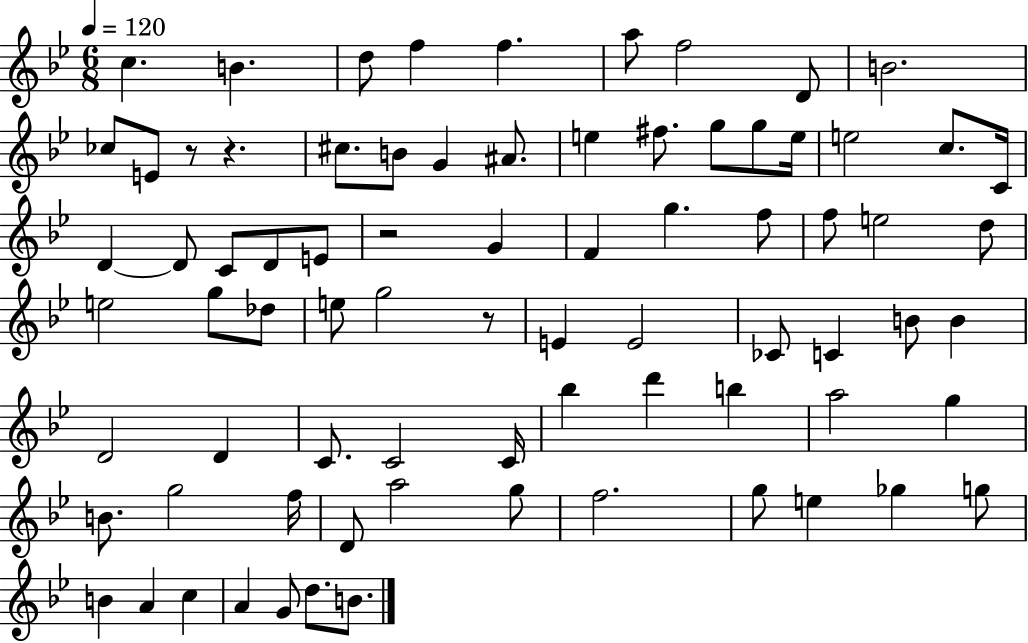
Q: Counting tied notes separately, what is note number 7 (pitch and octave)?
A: F5